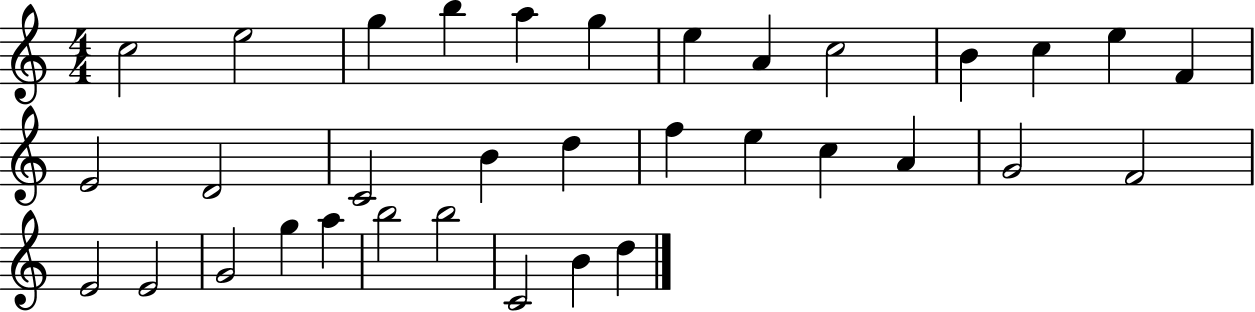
C5/h E5/h G5/q B5/q A5/q G5/q E5/q A4/q C5/h B4/q C5/q E5/q F4/q E4/h D4/h C4/h B4/q D5/q F5/q E5/q C5/q A4/q G4/h F4/h E4/h E4/h G4/h G5/q A5/q B5/h B5/h C4/h B4/q D5/q